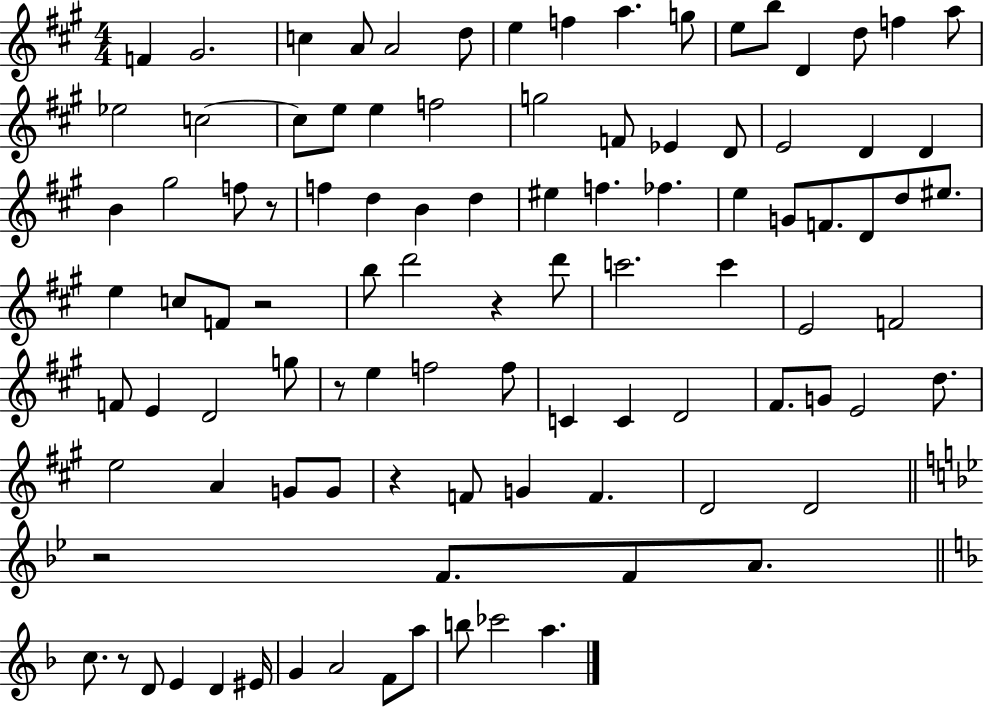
F4/q G#4/h. C5/q A4/e A4/h D5/e E5/q F5/q A5/q. G5/e E5/e B5/e D4/q D5/e F5/q A5/e Eb5/h C5/h C5/e E5/e E5/q F5/h G5/h F4/e Eb4/q D4/e E4/h D4/q D4/q B4/q G#5/h F5/e R/e F5/q D5/q B4/q D5/q E#5/q F5/q. Fb5/q. E5/q G4/e F4/e. D4/e D5/e E#5/e. E5/q C5/e F4/e R/h B5/e D6/h R/q D6/e C6/h. C6/q E4/h F4/h F4/e E4/q D4/h G5/e R/e E5/q F5/h F5/e C4/q C4/q D4/h F#4/e. G4/e E4/h D5/e. E5/h A4/q G4/e G4/e R/q F4/e G4/q F4/q. D4/h D4/h R/h F4/e. F4/e A4/e. C5/e. R/e D4/e E4/q D4/q E#4/s G4/q A4/h F4/e A5/e B5/e Cb6/h A5/q.